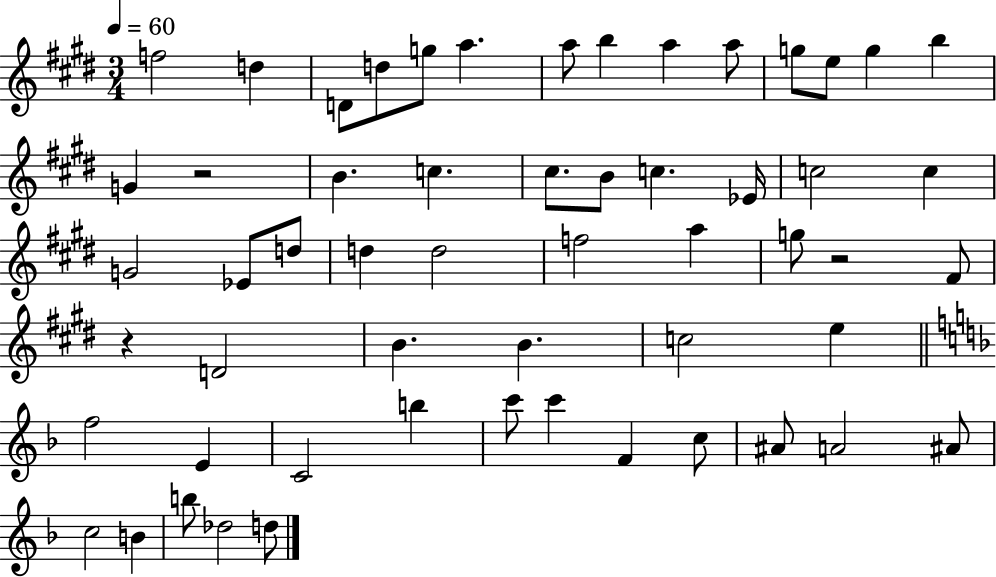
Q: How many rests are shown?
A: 3